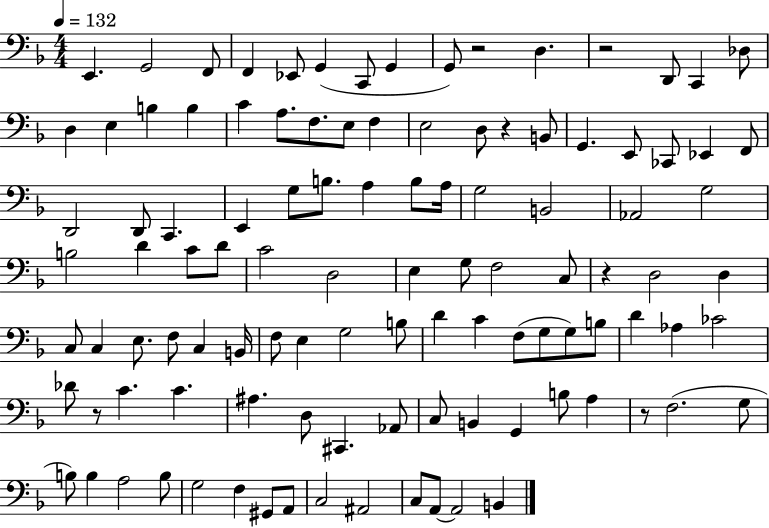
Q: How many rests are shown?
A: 6